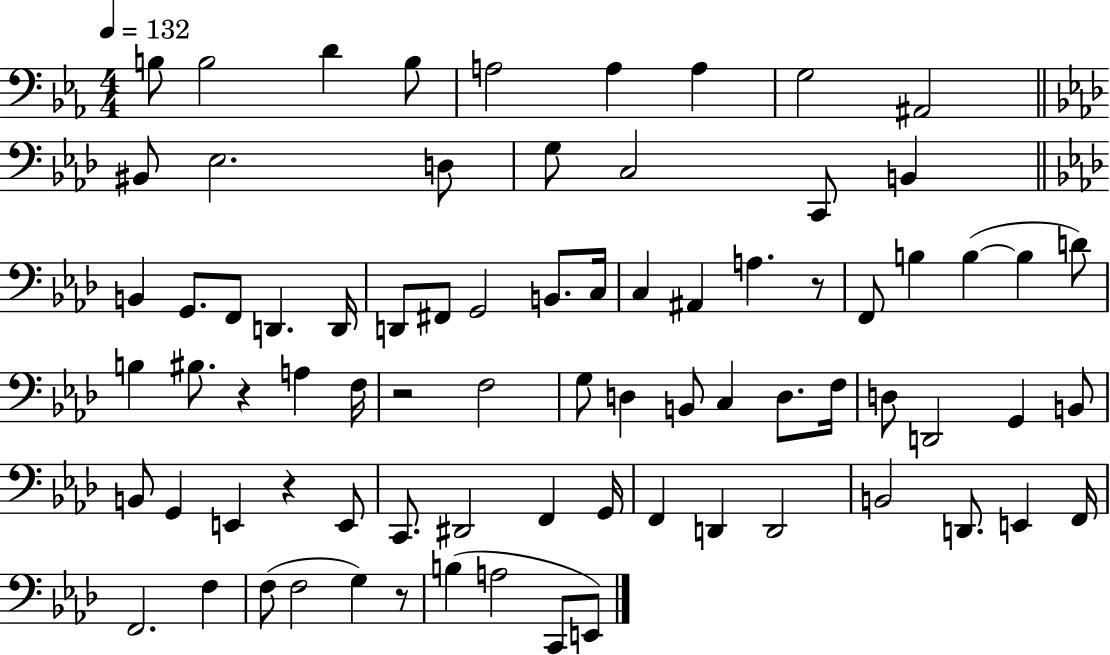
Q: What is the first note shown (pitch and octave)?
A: B3